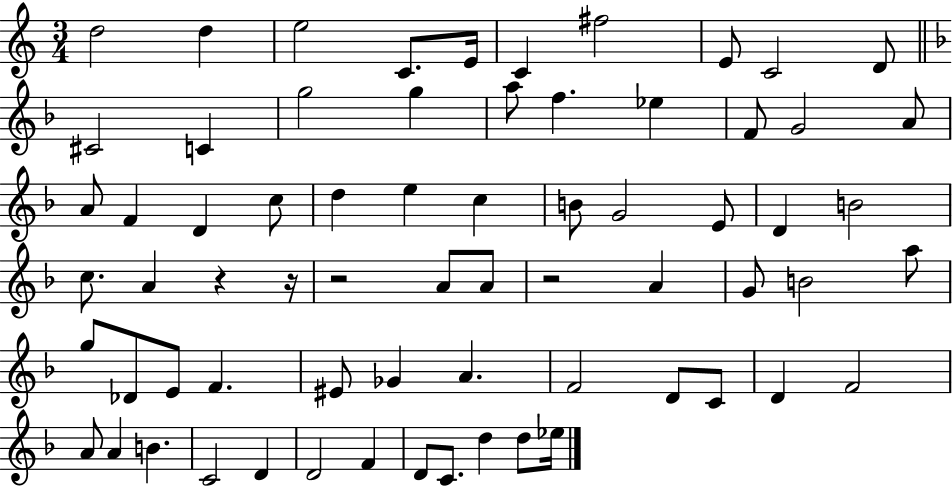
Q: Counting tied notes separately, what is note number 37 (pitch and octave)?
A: A4